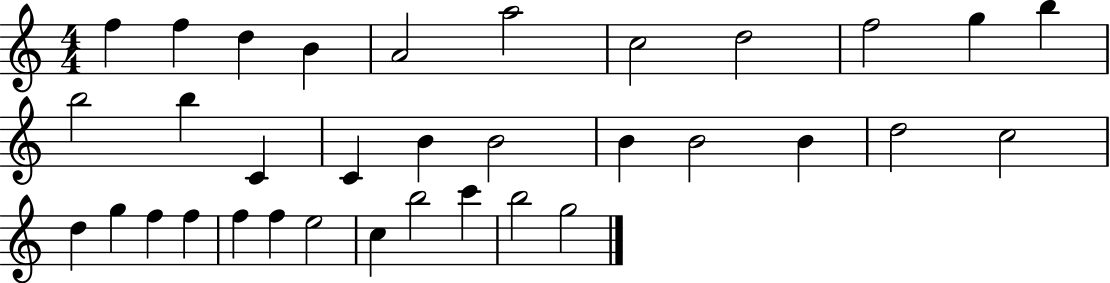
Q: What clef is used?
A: treble